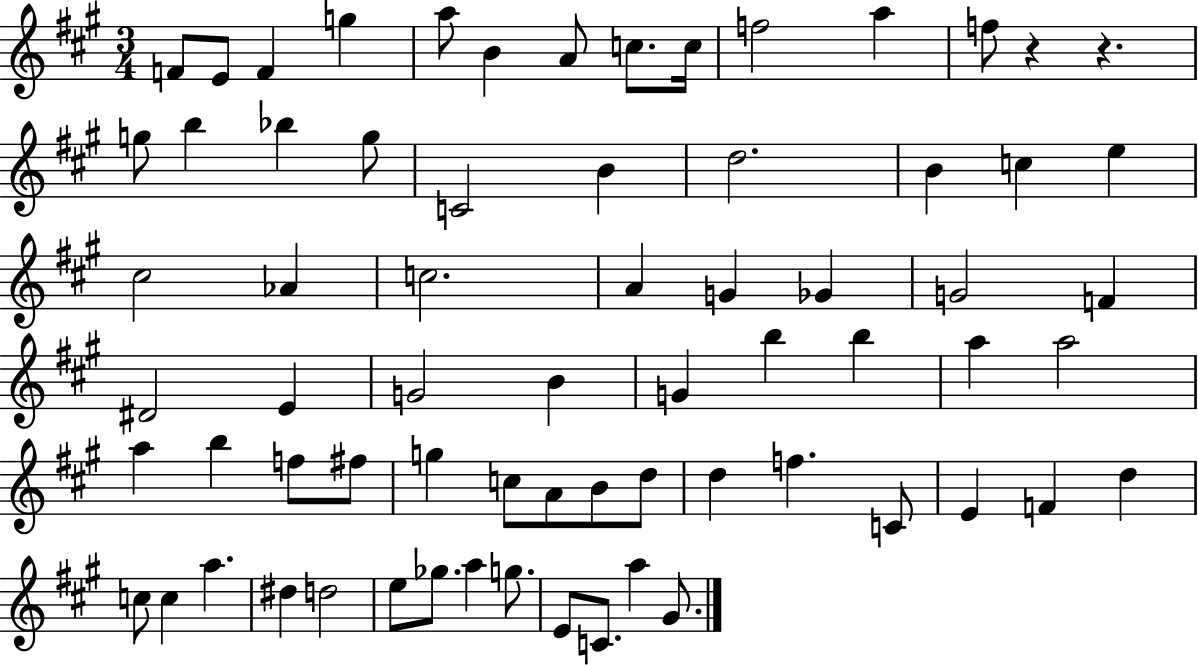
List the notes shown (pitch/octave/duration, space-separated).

F4/e E4/e F4/q G5/q A5/e B4/q A4/e C5/e. C5/s F5/h A5/q F5/e R/q R/q. G5/e B5/q Bb5/q G5/e C4/h B4/q D5/h. B4/q C5/q E5/q C#5/h Ab4/q C5/h. A4/q G4/q Gb4/q G4/h F4/q D#4/h E4/q G4/h B4/q G4/q B5/q B5/q A5/q A5/h A5/q B5/q F5/e F#5/e G5/q C5/e A4/e B4/e D5/e D5/q F5/q. C4/e E4/q F4/q D5/q C5/e C5/q A5/q. D#5/q D5/h E5/e Gb5/e. A5/q G5/e. E4/e C4/e. A5/q G#4/e.